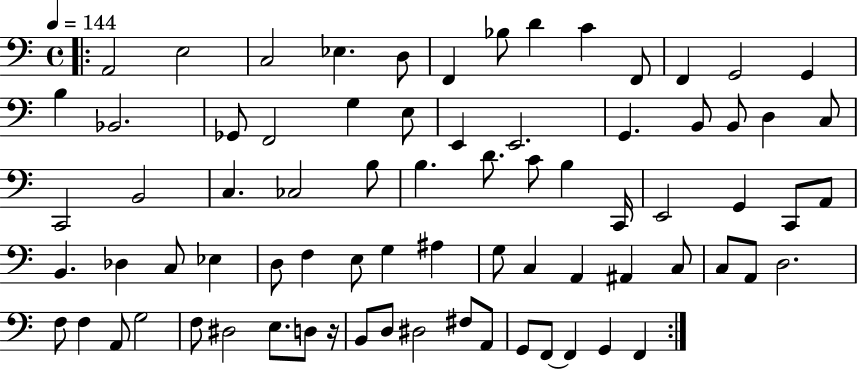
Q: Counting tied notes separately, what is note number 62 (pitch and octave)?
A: F3